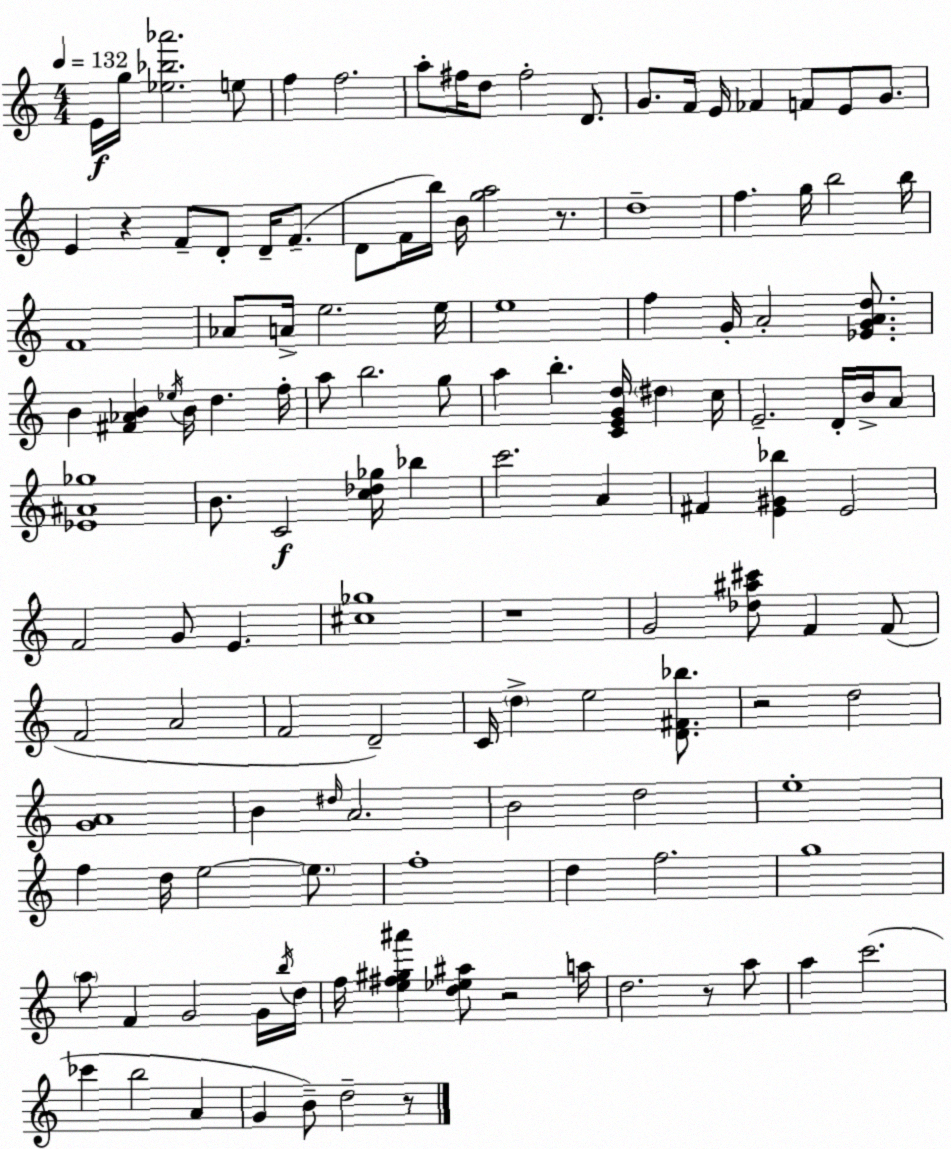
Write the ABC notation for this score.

X:1
T:
M:4/4
L:1/8
Q:1/4=132
K:Am
!f!E/2 g/2 [_e_b_a']6 =e | f2 f6 | .a ^f/2 d .^f4 D3/2 | G3/2 F/2 E/2 _F2 =F E G3/2 |
E2 z2 !tenuto!F .D !tenuto!D/2 (!tenuto!F3/2 | D F/2 b/2) B/2 [ga]4 z3/2 | !tenuto!d8 | f3 g/2 b4 b/2 |
F8 | _A !accent!=A/2 e6 e/2 | e8 | f2 .G/2 .A4 [_EGAd]3/2 |
B2 [^F_AB]2 {/_e/2} B/2 d3 .=f/2 | a b6 g | a2 .b3 [CEGd]/2 ^d2 c/2 | !tenuto!E6 .D/2 !accent!B/2 A |
[_E^A_g]8 | B3/2 !f!C4 [c_d_g]/2 _b2 | c'6 A2 | ^F2 [E^G_b]2 E4 |
F4 G E3 | [^c_g]8 | z8 | G4 [_d^a^c'] F2 (F |
F4 A4 | F4 !tenuto!D4) | C/2 !accent!d2 e4 [D^F_b]3/2 | z4 d4 |
[GA]8 | B2 {^d/2} A6 | B4 d4 | .e8 |
f2 d/2 e4- e3/2 | .f8 | d2 f6 | g8 |
a F2 G4 G/2 {/b/2} d/2 | f/2 [e^f^g^a']2 [d_e^a] z4 =a/2 | d6 z a | a2 (c'6 |
_c'2 b4 A2 | G2 !tenuto!B) !tenuto!d4 z |]